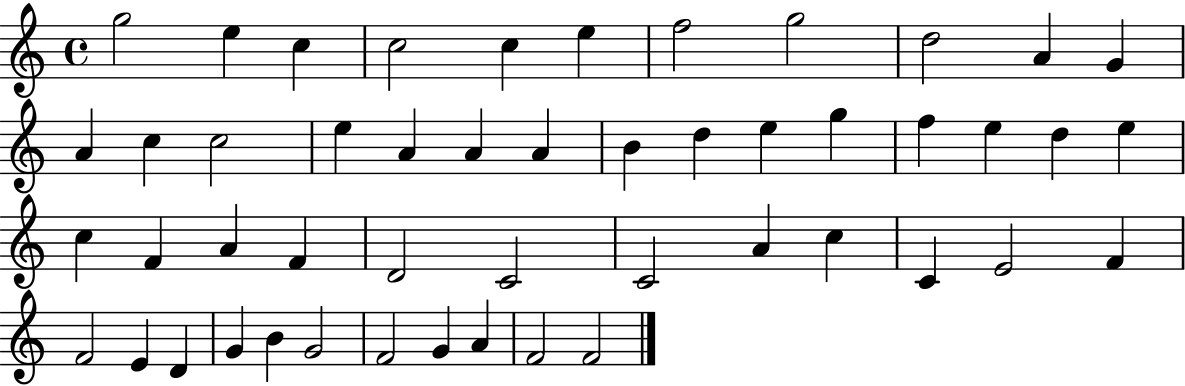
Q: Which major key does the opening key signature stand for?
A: C major